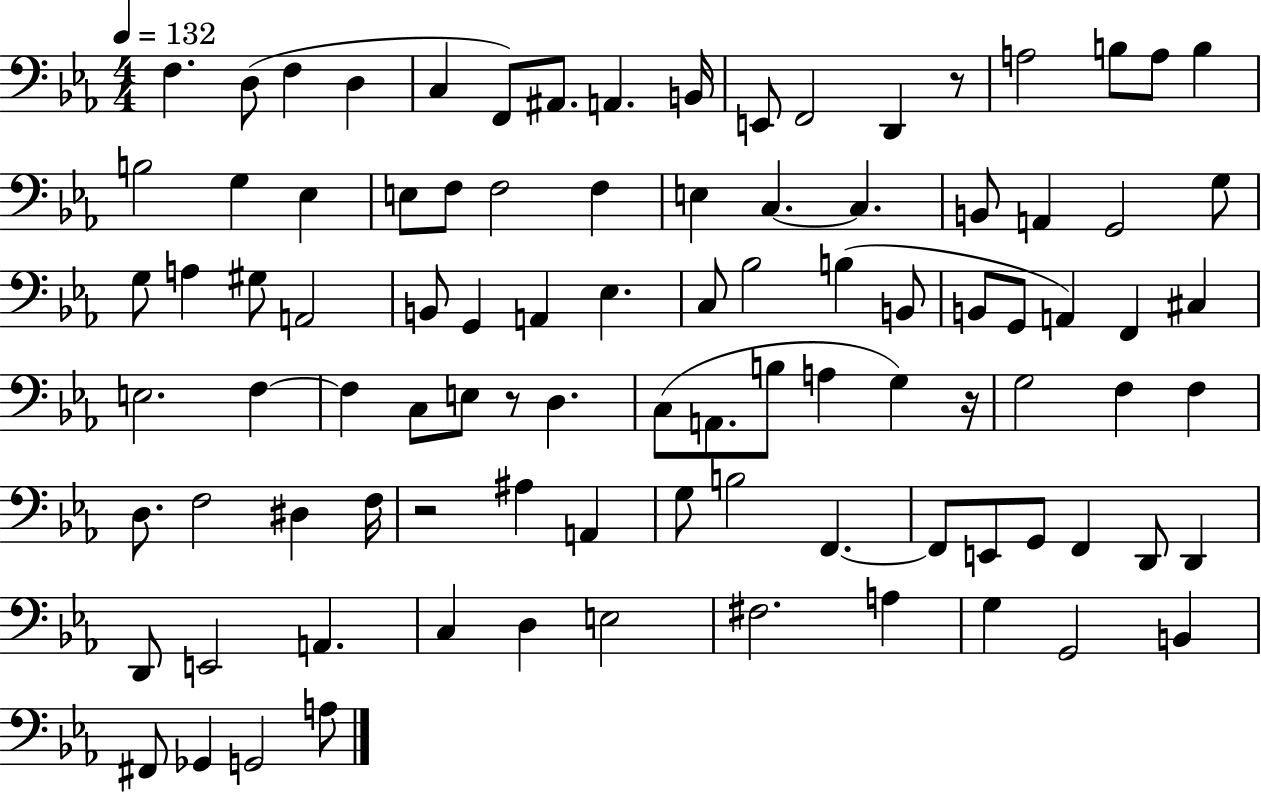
F3/q. D3/e F3/q D3/q C3/q F2/e A#2/e. A2/q. B2/s E2/e F2/h D2/q R/e A3/h B3/e A3/e B3/q B3/h G3/q Eb3/q E3/e F3/e F3/h F3/q E3/q C3/q. C3/q. B2/e A2/q G2/h G3/e G3/e A3/q G#3/e A2/h B2/e G2/q A2/q Eb3/q. C3/e Bb3/h B3/q B2/e B2/e G2/e A2/q F2/q C#3/q E3/h. F3/q F3/q C3/e E3/e R/e D3/q. C3/e A2/e. B3/e A3/q G3/q R/s G3/h F3/q F3/q D3/e. F3/h D#3/q F3/s R/h A#3/q A2/q G3/e B3/h F2/q. F2/e E2/e G2/e F2/q D2/e D2/q D2/e E2/h A2/q. C3/q D3/q E3/h F#3/h. A3/q G3/q G2/h B2/q F#2/e Gb2/q G2/h A3/e